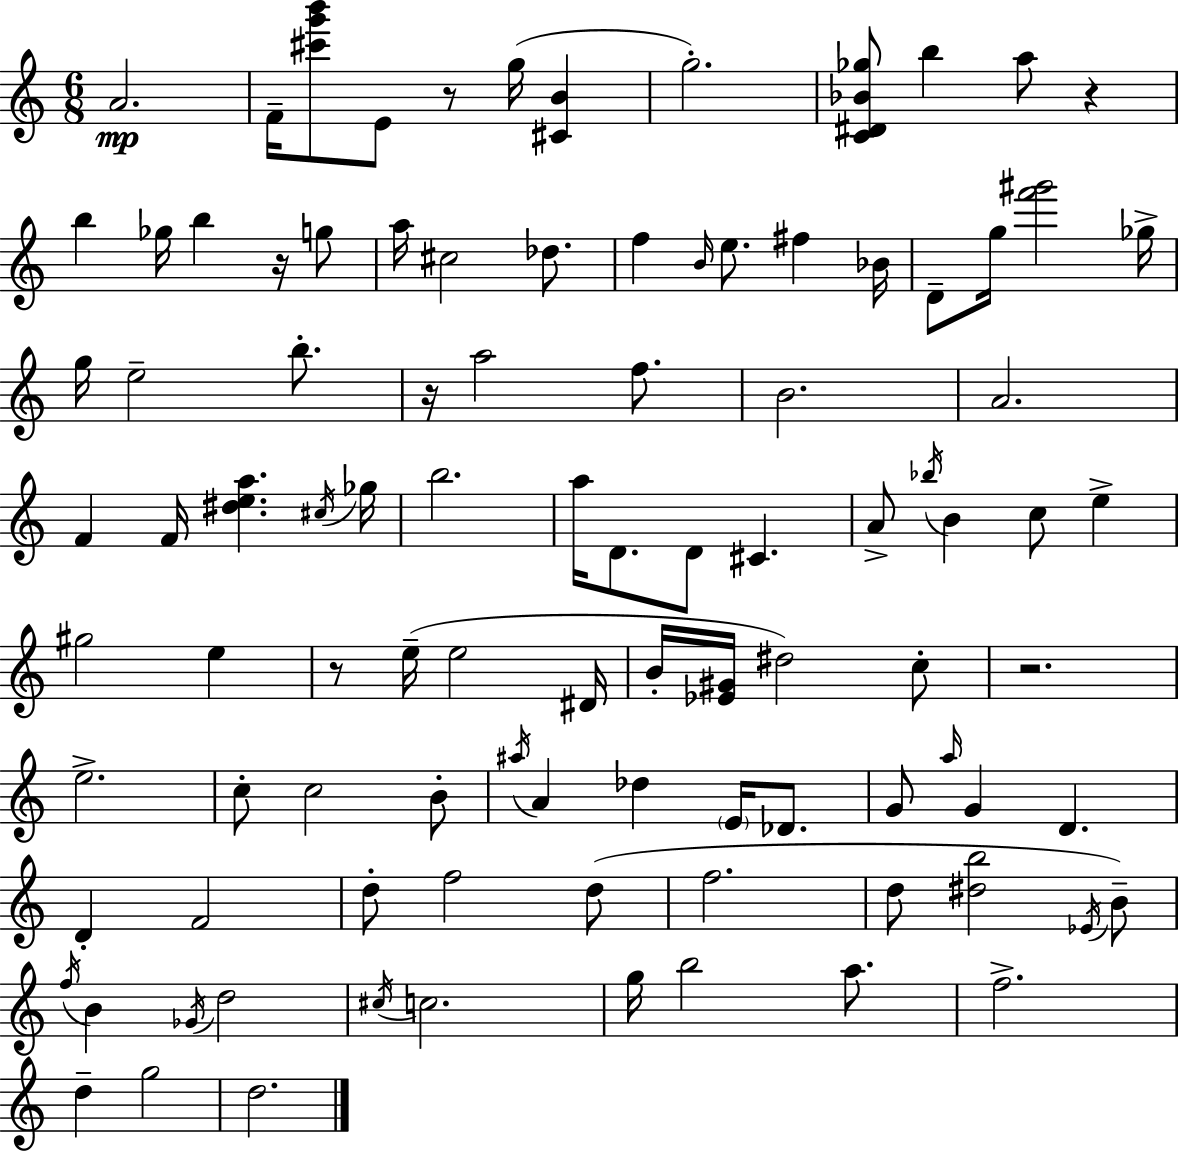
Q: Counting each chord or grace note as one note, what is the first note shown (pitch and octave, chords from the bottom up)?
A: A4